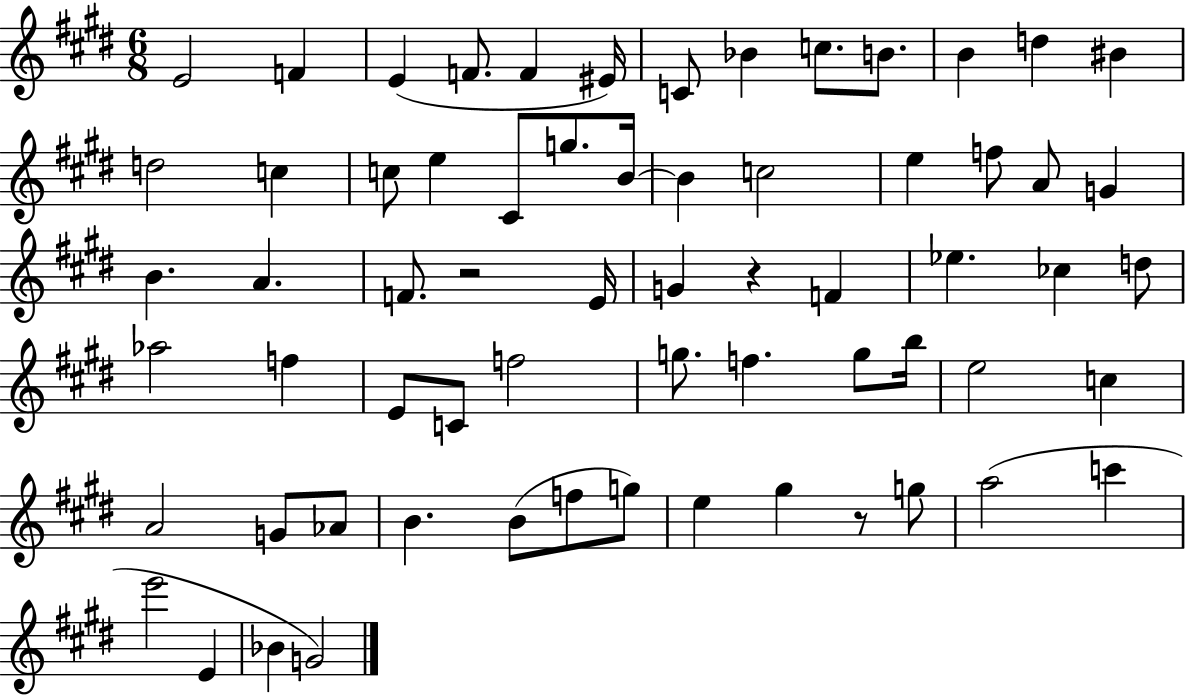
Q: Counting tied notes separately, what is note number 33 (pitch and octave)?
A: Eb5